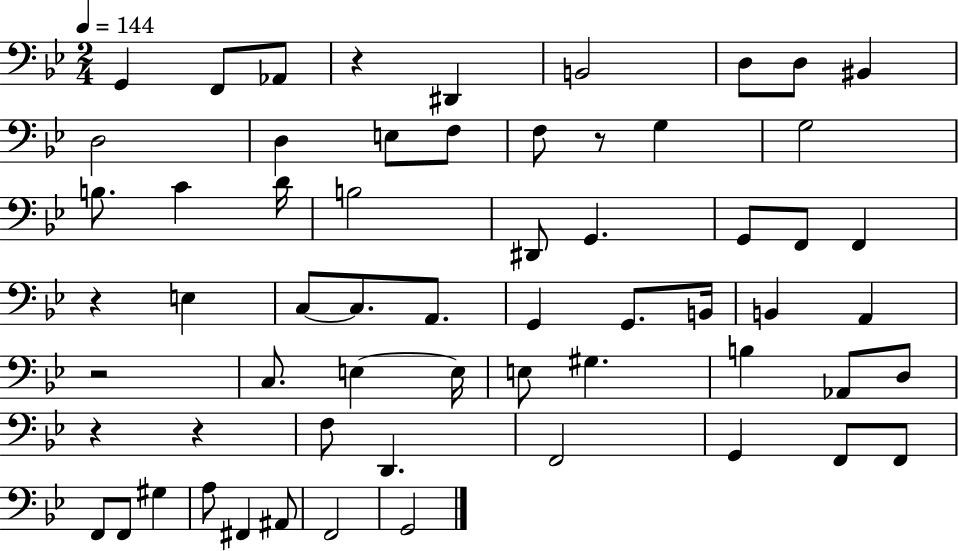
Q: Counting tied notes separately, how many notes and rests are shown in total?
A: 61